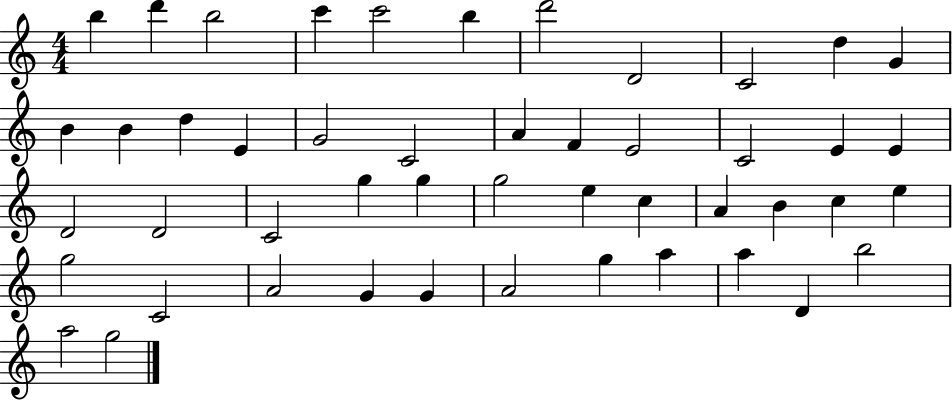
B5/q D6/q B5/h C6/q C6/h B5/q D6/h D4/h C4/h D5/q G4/q B4/q B4/q D5/q E4/q G4/h C4/h A4/q F4/q E4/h C4/h E4/q E4/q D4/h D4/h C4/h G5/q G5/q G5/h E5/q C5/q A4/q B4/q C5/q E5/q G5/h C4/h A4/h G4/q G4/q A4/h G5/q A5/q A5/q D4/q B5/h A5/h G5/h